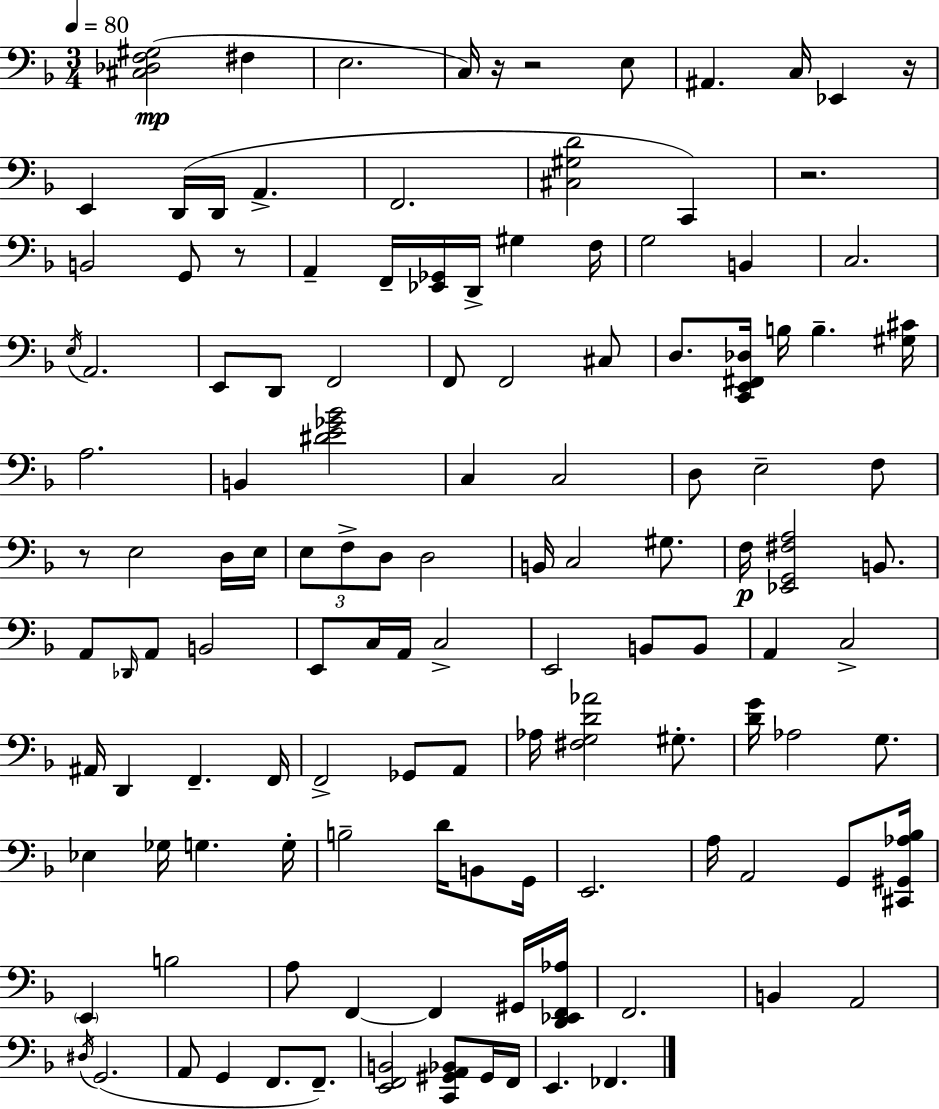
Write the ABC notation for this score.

X:1
T:
M:3/4
L:1/8
Q:1/4=80
K:Dm clef=bass
(!mp![^C,_D,F,^G,]4 ^F,2 | E,6 | C,/2) z/2 z4 E, | ^A,,3 C,/2 _E,,2 z/2 |
E,,2 (D,,/2 D,,/2 !accent!A,,3 | F,,6 | [^C,^G,D]4 =C,,2) | z6 |
=B,,4 G,, z | !tenuto!A,,2 !tenuto!F,,/2 [_E,,_G,,]/2 !accent!D,,/2 ^G,2 F,/2 | G,4 =B,,2 | C,6 |
{/E,/2} A,,6 | E,, D,, F,,4 | F,, F,,4 ^C, | D,3/2 [C,,E,,^F,,_D,]/2 =B,/2 !tenuto!=B,3 [^G,^C]/2 |
A,6 | =B,,2 [^DE_G_B]4 | C,2 C,4 | D, !tenuto!E,4 F, |
z E,4 D,/2 E,/2 | (3E, !accent!F, D, D,4 | =B,,/2 C,4 ^G,3/2 | !p!F,/2 [_E,,G,,^F,A,]4 =B,,3/2 |
A,, {_D,,/2} A,, =B,,4 | E,, C,/2 A,,/2 !accent!C,4 | E,,4 =B,, =B,, | A,,2 !accent!C,4 |
^A,,/2 D,,2 !tenuto!F,,3 F,,/2 | !accent!F,,4 _G,, A,, | _A,/2 [^F,G,D_A]4 .^G,3/2 | [DG]/2 _A,4 G,3/2 |
_E,2 _G,/2 =G,3 .=G,/2 | !tenuto!=B,4 D/2 =B,, G,,/2 | E,,6 | A,/2 A,,4 G,, [^C,,^G,,_A,B,]/2 |
E,,2 =B,4 | A, F,,2- F,,2 ^G,,/2 [D,,_E,,F,,_A,]/2 | F,,6 | =B,,2 A,,4 |
{/^D,/2} (G,,6 | A,, G,,2 F,,3/2 !tenuto!F,,3/2) | [E,,F,,=B,,]4 [C,,^G,,A,,_B,,] ^G,,/2 F,,/2 | E,,3 _F,,3 |]